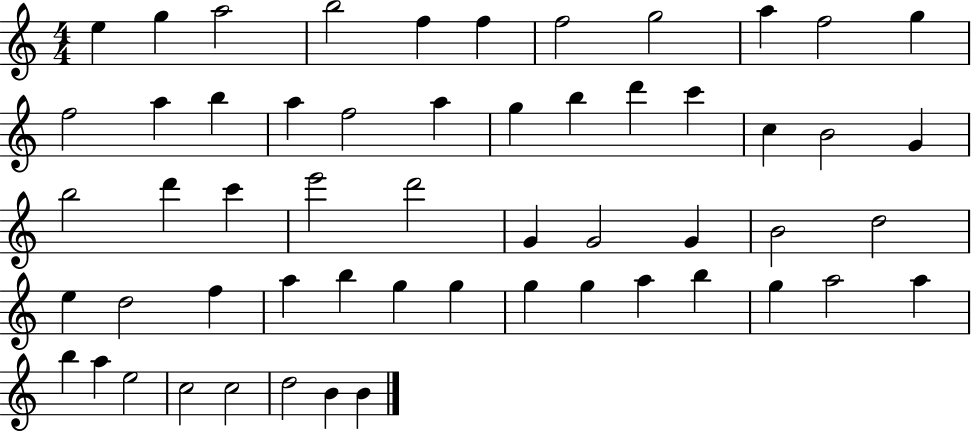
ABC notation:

X:1
T:
M:4/4
L:1/8
K:C
e2 g2 a4 | b4 f2 f2 | f4 g4 | a2 f4 g2 |
f4 a2 b2 | a2 f4 a2 | g2 b2 d'2 c'2 | c2 B4 G2 |
b4 d'2 c'2 | e'4 d'4 | G2 G4 G2 | B4 d4 |
e2 d4 f2 | a2 b2 g2 g2 | g2 g2 a2 b2 | g2 a4 a2 |
b2 a2 e4 | c4 c4 | d4 B2 B2 |]